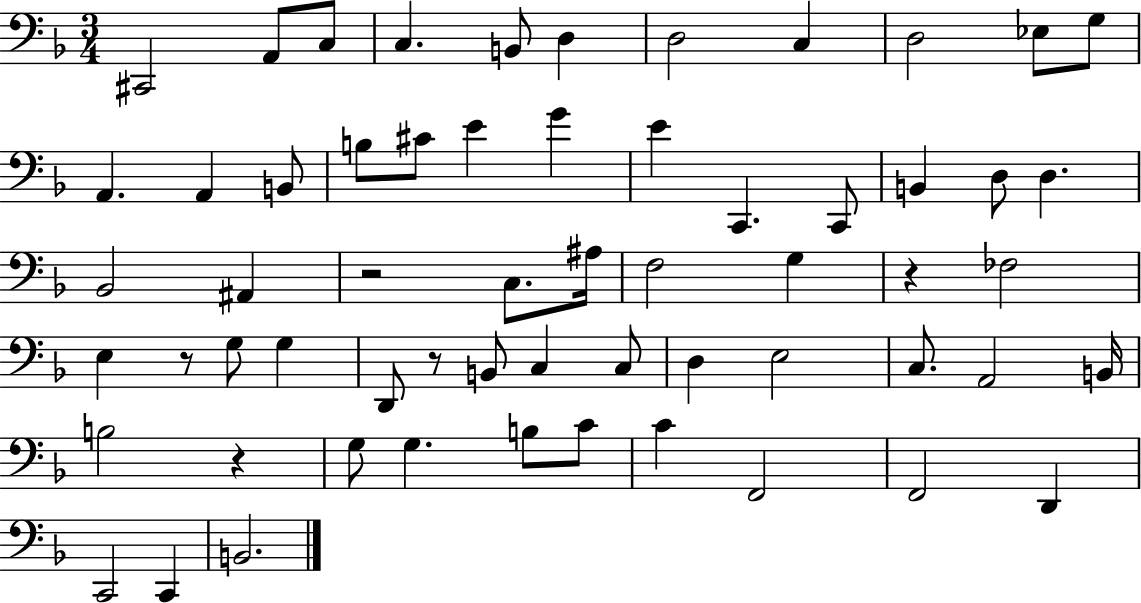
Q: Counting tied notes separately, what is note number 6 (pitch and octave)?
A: D3